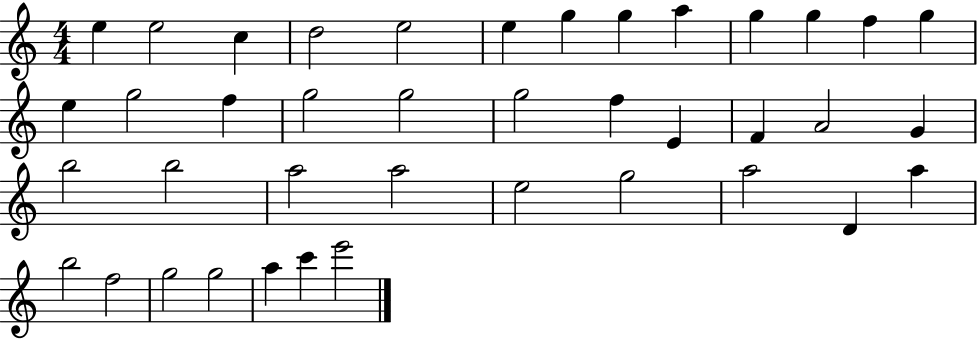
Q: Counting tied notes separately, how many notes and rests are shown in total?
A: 40